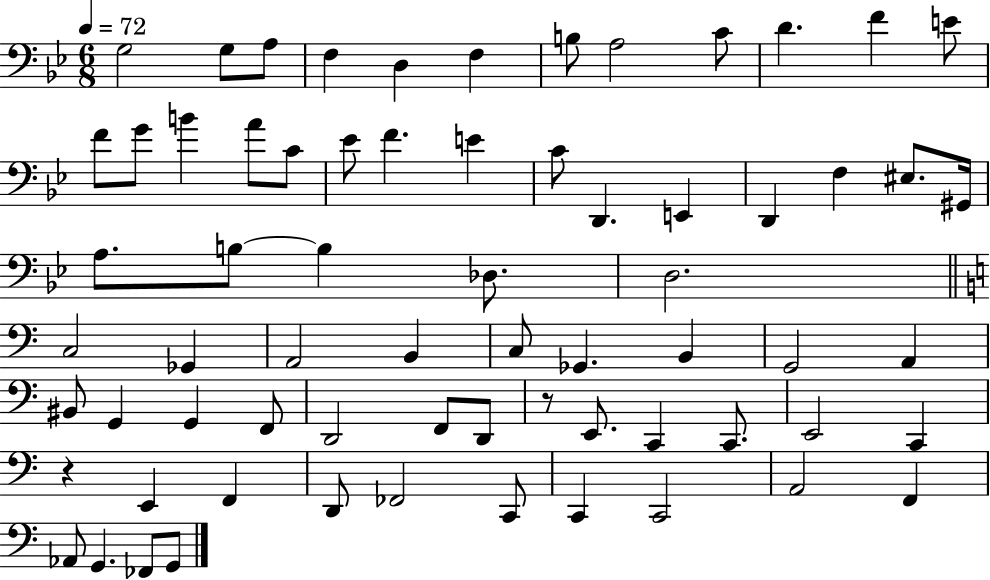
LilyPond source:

{
  \clef bass
  \numericTimeSignature
  \time 6/8
  \key bes \major
  \tempo 4 = 72
  g2 g8 a8 | f4 d4 f4 | b8 a2 c'8 | d'4. f'4 e'8 | \break f'8 g'8 b'4 a'8 c'8 | ees'8 f'4. e'4 | c'8 d,4. e,4 | d,4 f4 eis8. gis,16 | \break a8. b8~ b4 des8. | d2. | \bar "||" \break \key a \minor c2 ges,4 | a,2 b,4 | c8 ges,4. b,4 | g,2 a,4 | \break bis,8 g,4 g,4 f,8 | d,2 f,8 d,8 | r8 e,8. c,4 c,8. | e,2 c,4 | \break r4 e,4 f,4 | d,8 fes,2 c,8 | c,4 c,2 | a,2 f,4 | \break aes,8 g,4. fes,8 g,8 | \bar "|."
}